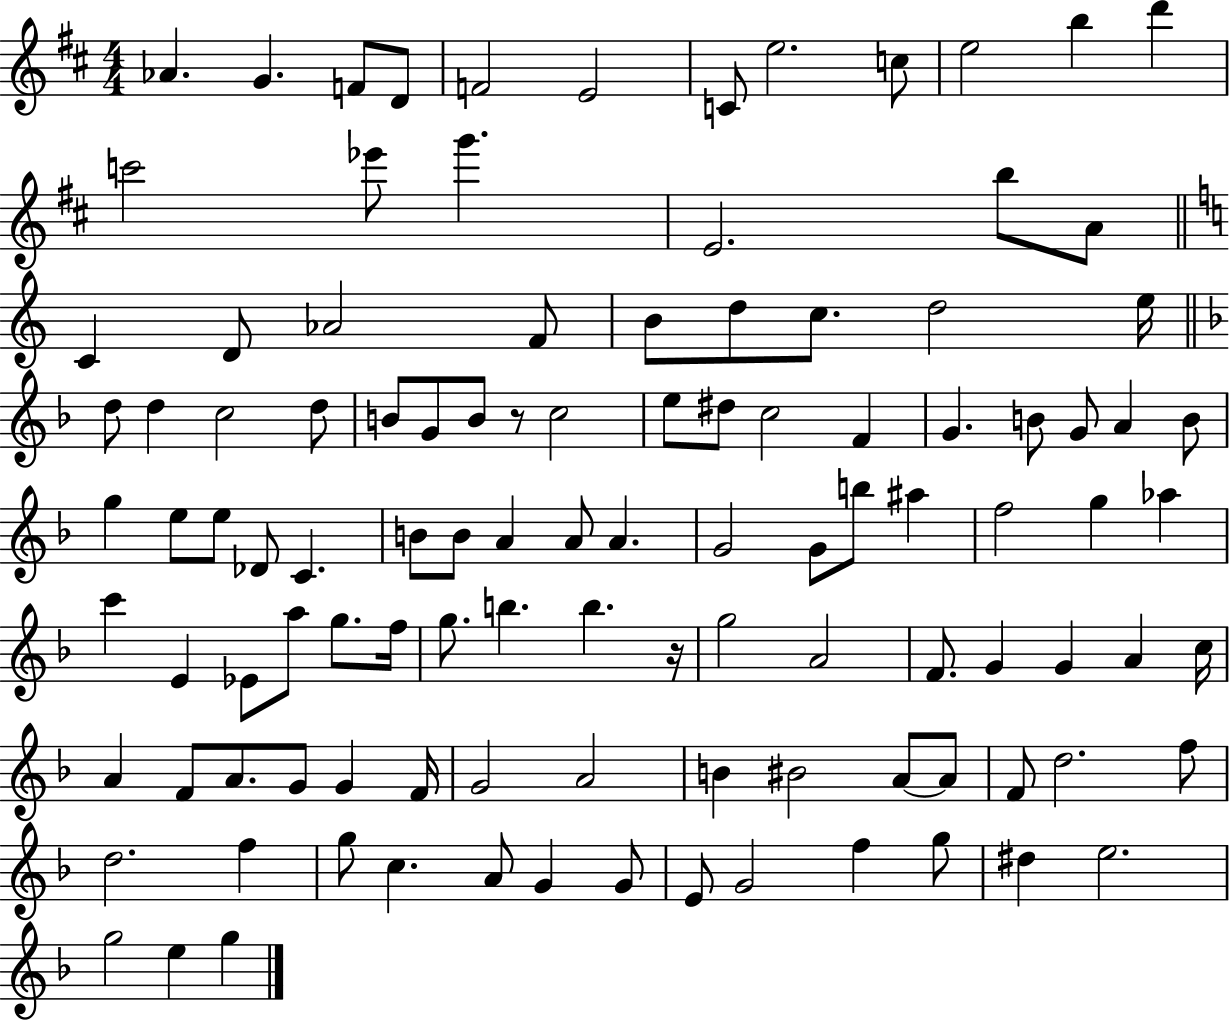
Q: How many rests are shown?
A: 2